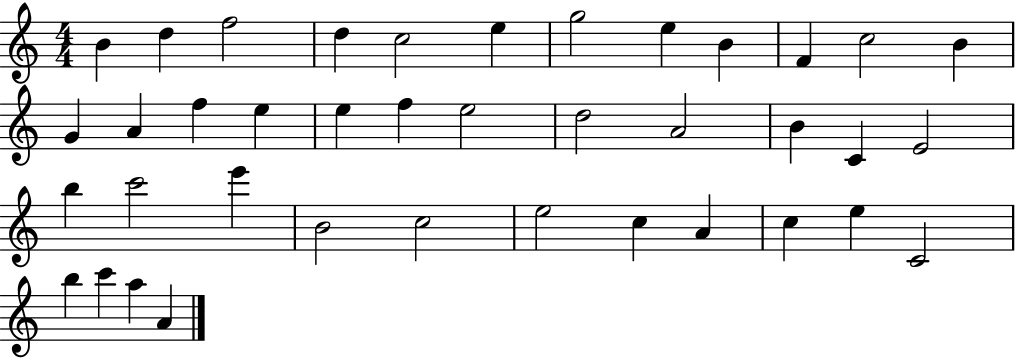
X:1
T:
M:4/4
L:1/8
K:C
B2 d2 f4 | d2 c4 e2 | g4 e2 B2 | F2 c4 B2 |
G2 A2 f2 e2 | e2 f2 e4 | d4 A4 | B2 C2 E4 |
b2 c'4 e'2 | B4 c4 | e4 c2 A2 | c2 e2 C4 |
b2 c'2 a2 A2 |]